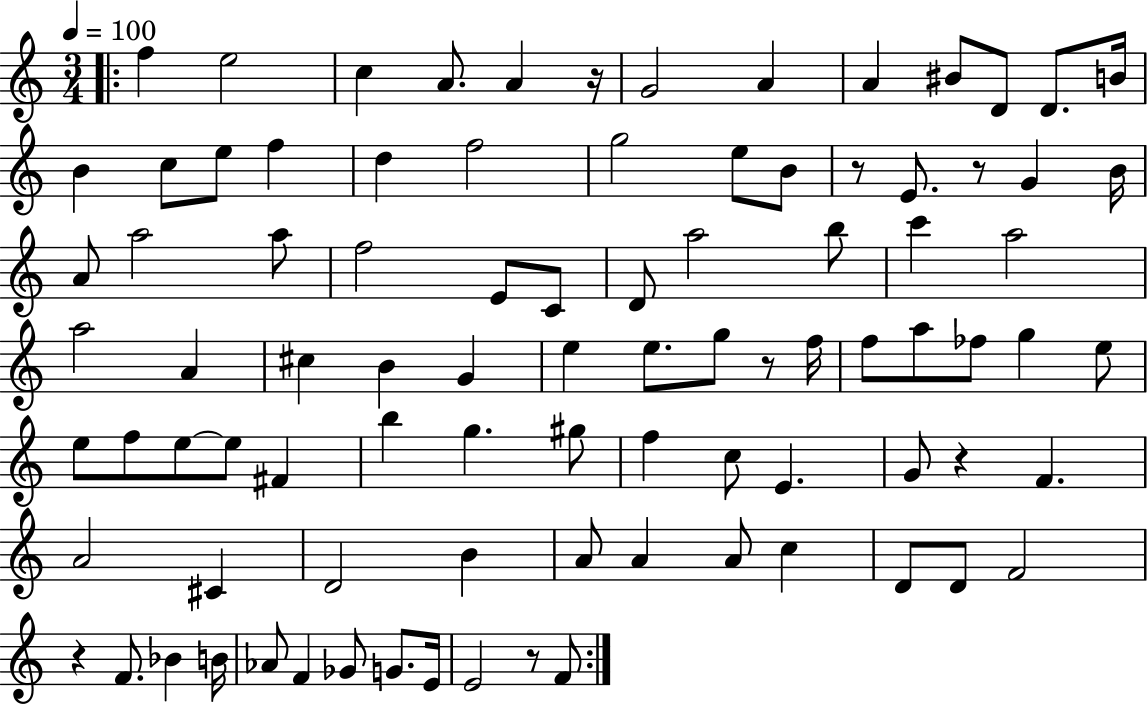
{
  \clef treble
  \numericTimeSignature
  \time 3/4
  \key c \major
  \tempo 4 = 100
  \repeat volta 2 { \bar ".|:" f''4 e''2 | c''4 a'8. a'4 r16 | g'2 a'4 | a'4 bis'8 d'8 d'8. b'16 | \break b'4 c''8 e''8 f''4 | d''4 f''2 | g''2 e''8 b'8 | r8 e'8. r8 g'4 b'16 | \break a'8 a''2 a''8 | f''2 e'8 c'8 | d'8 a''2 b''8 | c'''4 a''2 | \break a''2 a'4 | cis''4 b'4 g'4 | e''4 e''8. g''8 r8 f''16 | f''8 a''8 fes''8 g''4 e''8 | \break e''8 f''8 e''8~ e''8 fis'4 | b''4 g''4. gis''8 | f''4 c''8 e'4. | g'8 r4 f'4. | \break a'2 cis'4 | d'2 b'4 | a'8 a'4 a'8 c''4 | d'8 d'8 f'2 | \break r4 f'8. bes'4 b'16 | aes'8 f'4 ges'8 g'8. e'16 | e'2 r8 f'8 | }
}